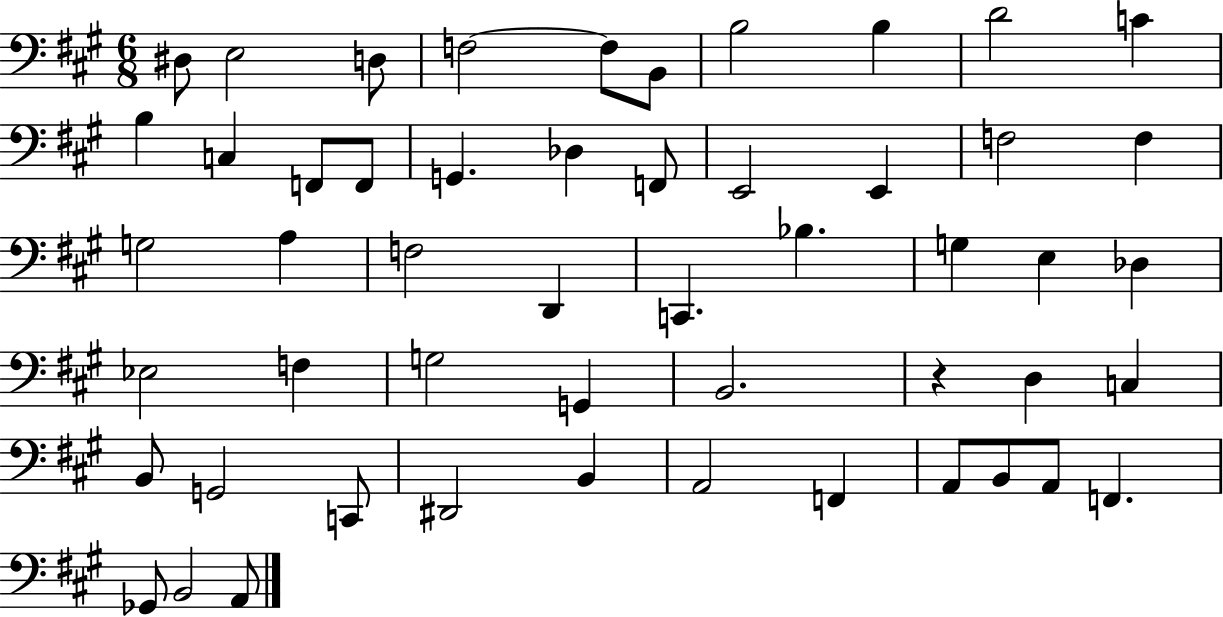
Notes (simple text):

D#3/e E3/h D3/e F3/h F3/e B2/e B3/h B3/q D4/h C4/q B3/q C3/q F2/e F2/e G2/q. Db3/q F2/e E2/h E2/q F3/h F3/q G3/h A3/q F3/h D2/q C2/q. Bb3/q. G3/q E3/q Db3/q Eb3/h F3/q G3/h G2/q B2/h. R/q D3/q C3/q B2/e G2/h C2/e D#2/h B2/q A2/h F2/q A2/e B2/e A2/e F2/q. Gb2/e B2/h A2/e